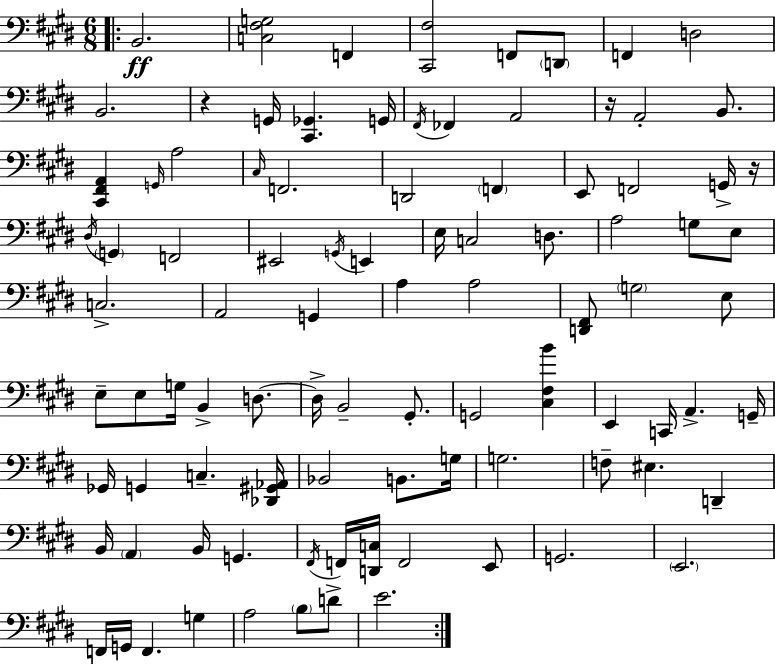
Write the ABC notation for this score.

X:1
T:
M:6/8
L:1/8
K:E clef=bass
|: !ff!B,,6 | [=C,F,=G,]4 =F,,2 | [C,,F,]4 =F,, =D,, | =F,,2 =D,4 |
B,,6 | z2 =G,,/2 [C,,_G,,]3 =G,,/2 | {/F,,/2} _F,,2 A,,4 | z/2 .A,,4 B,,3/2 |
[C,,F,,A,,]2 {=G,,/2} A,4 | {C,/2} =F,,6 | =D,,4 =F,,2 | E,, =F,,4 !accent!=G,,/2 z/2 |
{/D,/2} =G,,2 =F,,4 | ^E,,4 {/=G,,/2} =E,,2 | E,/2 =C,4 =D,3/2 | A,4 =G, E, |
!accent!=C,6 | A,,4 =G,,2 | A,2 A,4 | [=D,,F,,] =G,4 E, |
!tenuto!E, E, =G,/2 !accent!B,,2 =D,3/2- | !accent!=D,/2 !tenuto!B,,4 .G,,3/2 | =G,,4 [C,F,B]2 | E,,2 =C,,/2 !accent!A,,3 !tenuto!=G,,/2 |
_G,,/2 =G,,2 !tenuto!=C,3 [_D,,^G,,_A,,]/2 | _B,,4 =B,,3/2 =G,/2 | =G,6 | !tenuto!=F, ^E,3 !tenuto!=D,,2 |
B,,/2 A,,2 B,,/2 =G,,3 | {/F,,/2} =F,,/2 [=D,,=C,]/2 =F,,4 E,, | =G,,6 | E,,6 |
=F,,/2 =G,,/2 =F,,3 =G,2 | A,4 B, !accent!=D | E6 :|